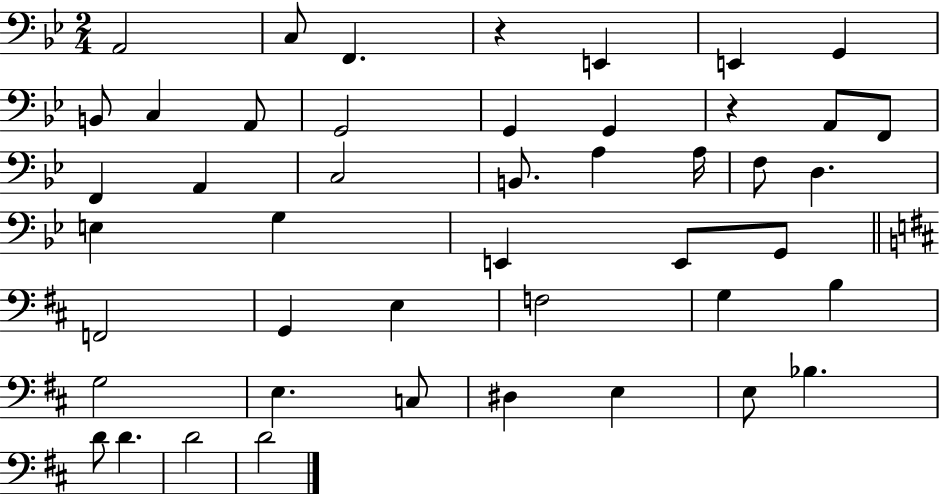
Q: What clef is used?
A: bass